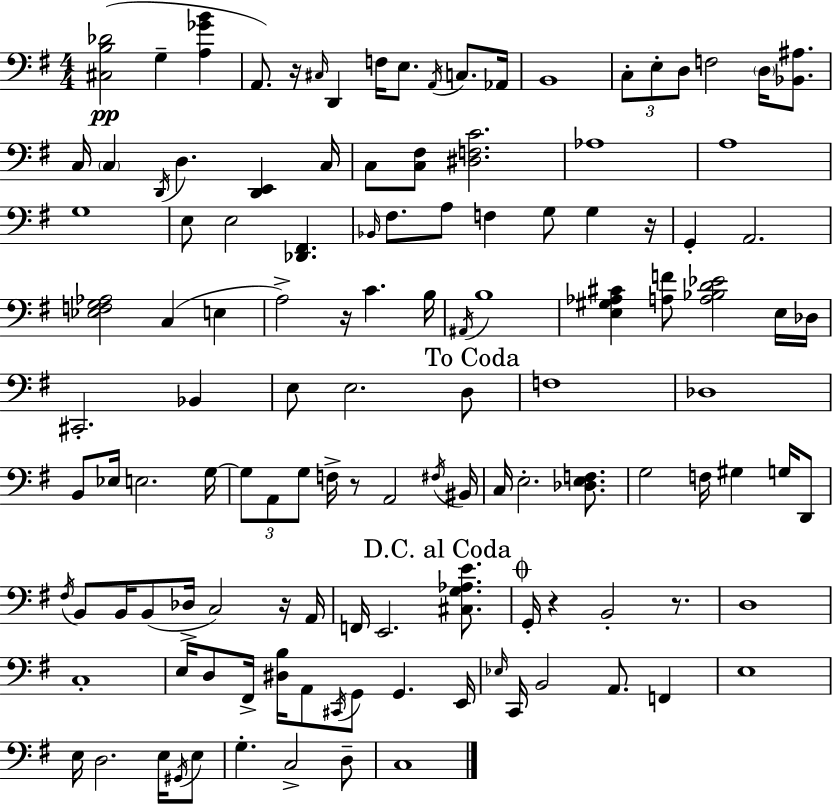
[C#3,B3,Db4]/h G3/q [A3,Gb4,B4]/q A2/e. R/s {C#3/s} D2/q F3/s E3/e. {A2/s} C3/e. Ab2/s B2/w 3(C3/e E3/e D3/e) F3/h D3/s [Bb2,A#3]/e. C3/s C3/q {D2/s} D3/q. [D2,E2]/q C3/s C3/e [C3,F#3]/e [D#3,F3,C4]/h. Ab3/w A3/w G3/w E3/e E3/h [Db2,F#2]/q. {Bb2/s} F#3/e. A3/e F3/q G3/e G3/q R/s G2/q A2/h. [Eb3,F3,G3,Ab3]/h C3/q E3/q A3/h R/s C4/q. B3/s {A#2/s} B3/w [E3,G#3,Ab3,C#4]/q [A3,F4]/e [A3,Bb3,D4,Eb4]/h E3/s Db3/s C#2/h. Bb2/q E3/e E3/h. D3/e F3/w Db3/w B2/e Eb3/s E3/h. G3/s 3(G3/e A2/e G3/e) F3/s R/e A2/h {F#3/s} B#2/s C3/s E3/h. [Db3,E3,F3]/e. G3/h F3/s G#3/q G3/s D2/e {F#3/s} B2/e B2/s B2/e Db3/s C3/h R/s A2/s F2/s E2/h. [C#3,G3,Ab3,E4]/e. G2/s R/q B2/h R/e. D3/w C3/w E3/s D3/e F#2/s [D#3,B3]/s A2/e {C#2/s} G2/e G2/q. E2/s {Eb3/s} C2/s B2/h A2/e. F2/q E3/w E3/s D3/h. E3/s {G#2/s} E3/e G3/q. C3/h D3/e C3/w